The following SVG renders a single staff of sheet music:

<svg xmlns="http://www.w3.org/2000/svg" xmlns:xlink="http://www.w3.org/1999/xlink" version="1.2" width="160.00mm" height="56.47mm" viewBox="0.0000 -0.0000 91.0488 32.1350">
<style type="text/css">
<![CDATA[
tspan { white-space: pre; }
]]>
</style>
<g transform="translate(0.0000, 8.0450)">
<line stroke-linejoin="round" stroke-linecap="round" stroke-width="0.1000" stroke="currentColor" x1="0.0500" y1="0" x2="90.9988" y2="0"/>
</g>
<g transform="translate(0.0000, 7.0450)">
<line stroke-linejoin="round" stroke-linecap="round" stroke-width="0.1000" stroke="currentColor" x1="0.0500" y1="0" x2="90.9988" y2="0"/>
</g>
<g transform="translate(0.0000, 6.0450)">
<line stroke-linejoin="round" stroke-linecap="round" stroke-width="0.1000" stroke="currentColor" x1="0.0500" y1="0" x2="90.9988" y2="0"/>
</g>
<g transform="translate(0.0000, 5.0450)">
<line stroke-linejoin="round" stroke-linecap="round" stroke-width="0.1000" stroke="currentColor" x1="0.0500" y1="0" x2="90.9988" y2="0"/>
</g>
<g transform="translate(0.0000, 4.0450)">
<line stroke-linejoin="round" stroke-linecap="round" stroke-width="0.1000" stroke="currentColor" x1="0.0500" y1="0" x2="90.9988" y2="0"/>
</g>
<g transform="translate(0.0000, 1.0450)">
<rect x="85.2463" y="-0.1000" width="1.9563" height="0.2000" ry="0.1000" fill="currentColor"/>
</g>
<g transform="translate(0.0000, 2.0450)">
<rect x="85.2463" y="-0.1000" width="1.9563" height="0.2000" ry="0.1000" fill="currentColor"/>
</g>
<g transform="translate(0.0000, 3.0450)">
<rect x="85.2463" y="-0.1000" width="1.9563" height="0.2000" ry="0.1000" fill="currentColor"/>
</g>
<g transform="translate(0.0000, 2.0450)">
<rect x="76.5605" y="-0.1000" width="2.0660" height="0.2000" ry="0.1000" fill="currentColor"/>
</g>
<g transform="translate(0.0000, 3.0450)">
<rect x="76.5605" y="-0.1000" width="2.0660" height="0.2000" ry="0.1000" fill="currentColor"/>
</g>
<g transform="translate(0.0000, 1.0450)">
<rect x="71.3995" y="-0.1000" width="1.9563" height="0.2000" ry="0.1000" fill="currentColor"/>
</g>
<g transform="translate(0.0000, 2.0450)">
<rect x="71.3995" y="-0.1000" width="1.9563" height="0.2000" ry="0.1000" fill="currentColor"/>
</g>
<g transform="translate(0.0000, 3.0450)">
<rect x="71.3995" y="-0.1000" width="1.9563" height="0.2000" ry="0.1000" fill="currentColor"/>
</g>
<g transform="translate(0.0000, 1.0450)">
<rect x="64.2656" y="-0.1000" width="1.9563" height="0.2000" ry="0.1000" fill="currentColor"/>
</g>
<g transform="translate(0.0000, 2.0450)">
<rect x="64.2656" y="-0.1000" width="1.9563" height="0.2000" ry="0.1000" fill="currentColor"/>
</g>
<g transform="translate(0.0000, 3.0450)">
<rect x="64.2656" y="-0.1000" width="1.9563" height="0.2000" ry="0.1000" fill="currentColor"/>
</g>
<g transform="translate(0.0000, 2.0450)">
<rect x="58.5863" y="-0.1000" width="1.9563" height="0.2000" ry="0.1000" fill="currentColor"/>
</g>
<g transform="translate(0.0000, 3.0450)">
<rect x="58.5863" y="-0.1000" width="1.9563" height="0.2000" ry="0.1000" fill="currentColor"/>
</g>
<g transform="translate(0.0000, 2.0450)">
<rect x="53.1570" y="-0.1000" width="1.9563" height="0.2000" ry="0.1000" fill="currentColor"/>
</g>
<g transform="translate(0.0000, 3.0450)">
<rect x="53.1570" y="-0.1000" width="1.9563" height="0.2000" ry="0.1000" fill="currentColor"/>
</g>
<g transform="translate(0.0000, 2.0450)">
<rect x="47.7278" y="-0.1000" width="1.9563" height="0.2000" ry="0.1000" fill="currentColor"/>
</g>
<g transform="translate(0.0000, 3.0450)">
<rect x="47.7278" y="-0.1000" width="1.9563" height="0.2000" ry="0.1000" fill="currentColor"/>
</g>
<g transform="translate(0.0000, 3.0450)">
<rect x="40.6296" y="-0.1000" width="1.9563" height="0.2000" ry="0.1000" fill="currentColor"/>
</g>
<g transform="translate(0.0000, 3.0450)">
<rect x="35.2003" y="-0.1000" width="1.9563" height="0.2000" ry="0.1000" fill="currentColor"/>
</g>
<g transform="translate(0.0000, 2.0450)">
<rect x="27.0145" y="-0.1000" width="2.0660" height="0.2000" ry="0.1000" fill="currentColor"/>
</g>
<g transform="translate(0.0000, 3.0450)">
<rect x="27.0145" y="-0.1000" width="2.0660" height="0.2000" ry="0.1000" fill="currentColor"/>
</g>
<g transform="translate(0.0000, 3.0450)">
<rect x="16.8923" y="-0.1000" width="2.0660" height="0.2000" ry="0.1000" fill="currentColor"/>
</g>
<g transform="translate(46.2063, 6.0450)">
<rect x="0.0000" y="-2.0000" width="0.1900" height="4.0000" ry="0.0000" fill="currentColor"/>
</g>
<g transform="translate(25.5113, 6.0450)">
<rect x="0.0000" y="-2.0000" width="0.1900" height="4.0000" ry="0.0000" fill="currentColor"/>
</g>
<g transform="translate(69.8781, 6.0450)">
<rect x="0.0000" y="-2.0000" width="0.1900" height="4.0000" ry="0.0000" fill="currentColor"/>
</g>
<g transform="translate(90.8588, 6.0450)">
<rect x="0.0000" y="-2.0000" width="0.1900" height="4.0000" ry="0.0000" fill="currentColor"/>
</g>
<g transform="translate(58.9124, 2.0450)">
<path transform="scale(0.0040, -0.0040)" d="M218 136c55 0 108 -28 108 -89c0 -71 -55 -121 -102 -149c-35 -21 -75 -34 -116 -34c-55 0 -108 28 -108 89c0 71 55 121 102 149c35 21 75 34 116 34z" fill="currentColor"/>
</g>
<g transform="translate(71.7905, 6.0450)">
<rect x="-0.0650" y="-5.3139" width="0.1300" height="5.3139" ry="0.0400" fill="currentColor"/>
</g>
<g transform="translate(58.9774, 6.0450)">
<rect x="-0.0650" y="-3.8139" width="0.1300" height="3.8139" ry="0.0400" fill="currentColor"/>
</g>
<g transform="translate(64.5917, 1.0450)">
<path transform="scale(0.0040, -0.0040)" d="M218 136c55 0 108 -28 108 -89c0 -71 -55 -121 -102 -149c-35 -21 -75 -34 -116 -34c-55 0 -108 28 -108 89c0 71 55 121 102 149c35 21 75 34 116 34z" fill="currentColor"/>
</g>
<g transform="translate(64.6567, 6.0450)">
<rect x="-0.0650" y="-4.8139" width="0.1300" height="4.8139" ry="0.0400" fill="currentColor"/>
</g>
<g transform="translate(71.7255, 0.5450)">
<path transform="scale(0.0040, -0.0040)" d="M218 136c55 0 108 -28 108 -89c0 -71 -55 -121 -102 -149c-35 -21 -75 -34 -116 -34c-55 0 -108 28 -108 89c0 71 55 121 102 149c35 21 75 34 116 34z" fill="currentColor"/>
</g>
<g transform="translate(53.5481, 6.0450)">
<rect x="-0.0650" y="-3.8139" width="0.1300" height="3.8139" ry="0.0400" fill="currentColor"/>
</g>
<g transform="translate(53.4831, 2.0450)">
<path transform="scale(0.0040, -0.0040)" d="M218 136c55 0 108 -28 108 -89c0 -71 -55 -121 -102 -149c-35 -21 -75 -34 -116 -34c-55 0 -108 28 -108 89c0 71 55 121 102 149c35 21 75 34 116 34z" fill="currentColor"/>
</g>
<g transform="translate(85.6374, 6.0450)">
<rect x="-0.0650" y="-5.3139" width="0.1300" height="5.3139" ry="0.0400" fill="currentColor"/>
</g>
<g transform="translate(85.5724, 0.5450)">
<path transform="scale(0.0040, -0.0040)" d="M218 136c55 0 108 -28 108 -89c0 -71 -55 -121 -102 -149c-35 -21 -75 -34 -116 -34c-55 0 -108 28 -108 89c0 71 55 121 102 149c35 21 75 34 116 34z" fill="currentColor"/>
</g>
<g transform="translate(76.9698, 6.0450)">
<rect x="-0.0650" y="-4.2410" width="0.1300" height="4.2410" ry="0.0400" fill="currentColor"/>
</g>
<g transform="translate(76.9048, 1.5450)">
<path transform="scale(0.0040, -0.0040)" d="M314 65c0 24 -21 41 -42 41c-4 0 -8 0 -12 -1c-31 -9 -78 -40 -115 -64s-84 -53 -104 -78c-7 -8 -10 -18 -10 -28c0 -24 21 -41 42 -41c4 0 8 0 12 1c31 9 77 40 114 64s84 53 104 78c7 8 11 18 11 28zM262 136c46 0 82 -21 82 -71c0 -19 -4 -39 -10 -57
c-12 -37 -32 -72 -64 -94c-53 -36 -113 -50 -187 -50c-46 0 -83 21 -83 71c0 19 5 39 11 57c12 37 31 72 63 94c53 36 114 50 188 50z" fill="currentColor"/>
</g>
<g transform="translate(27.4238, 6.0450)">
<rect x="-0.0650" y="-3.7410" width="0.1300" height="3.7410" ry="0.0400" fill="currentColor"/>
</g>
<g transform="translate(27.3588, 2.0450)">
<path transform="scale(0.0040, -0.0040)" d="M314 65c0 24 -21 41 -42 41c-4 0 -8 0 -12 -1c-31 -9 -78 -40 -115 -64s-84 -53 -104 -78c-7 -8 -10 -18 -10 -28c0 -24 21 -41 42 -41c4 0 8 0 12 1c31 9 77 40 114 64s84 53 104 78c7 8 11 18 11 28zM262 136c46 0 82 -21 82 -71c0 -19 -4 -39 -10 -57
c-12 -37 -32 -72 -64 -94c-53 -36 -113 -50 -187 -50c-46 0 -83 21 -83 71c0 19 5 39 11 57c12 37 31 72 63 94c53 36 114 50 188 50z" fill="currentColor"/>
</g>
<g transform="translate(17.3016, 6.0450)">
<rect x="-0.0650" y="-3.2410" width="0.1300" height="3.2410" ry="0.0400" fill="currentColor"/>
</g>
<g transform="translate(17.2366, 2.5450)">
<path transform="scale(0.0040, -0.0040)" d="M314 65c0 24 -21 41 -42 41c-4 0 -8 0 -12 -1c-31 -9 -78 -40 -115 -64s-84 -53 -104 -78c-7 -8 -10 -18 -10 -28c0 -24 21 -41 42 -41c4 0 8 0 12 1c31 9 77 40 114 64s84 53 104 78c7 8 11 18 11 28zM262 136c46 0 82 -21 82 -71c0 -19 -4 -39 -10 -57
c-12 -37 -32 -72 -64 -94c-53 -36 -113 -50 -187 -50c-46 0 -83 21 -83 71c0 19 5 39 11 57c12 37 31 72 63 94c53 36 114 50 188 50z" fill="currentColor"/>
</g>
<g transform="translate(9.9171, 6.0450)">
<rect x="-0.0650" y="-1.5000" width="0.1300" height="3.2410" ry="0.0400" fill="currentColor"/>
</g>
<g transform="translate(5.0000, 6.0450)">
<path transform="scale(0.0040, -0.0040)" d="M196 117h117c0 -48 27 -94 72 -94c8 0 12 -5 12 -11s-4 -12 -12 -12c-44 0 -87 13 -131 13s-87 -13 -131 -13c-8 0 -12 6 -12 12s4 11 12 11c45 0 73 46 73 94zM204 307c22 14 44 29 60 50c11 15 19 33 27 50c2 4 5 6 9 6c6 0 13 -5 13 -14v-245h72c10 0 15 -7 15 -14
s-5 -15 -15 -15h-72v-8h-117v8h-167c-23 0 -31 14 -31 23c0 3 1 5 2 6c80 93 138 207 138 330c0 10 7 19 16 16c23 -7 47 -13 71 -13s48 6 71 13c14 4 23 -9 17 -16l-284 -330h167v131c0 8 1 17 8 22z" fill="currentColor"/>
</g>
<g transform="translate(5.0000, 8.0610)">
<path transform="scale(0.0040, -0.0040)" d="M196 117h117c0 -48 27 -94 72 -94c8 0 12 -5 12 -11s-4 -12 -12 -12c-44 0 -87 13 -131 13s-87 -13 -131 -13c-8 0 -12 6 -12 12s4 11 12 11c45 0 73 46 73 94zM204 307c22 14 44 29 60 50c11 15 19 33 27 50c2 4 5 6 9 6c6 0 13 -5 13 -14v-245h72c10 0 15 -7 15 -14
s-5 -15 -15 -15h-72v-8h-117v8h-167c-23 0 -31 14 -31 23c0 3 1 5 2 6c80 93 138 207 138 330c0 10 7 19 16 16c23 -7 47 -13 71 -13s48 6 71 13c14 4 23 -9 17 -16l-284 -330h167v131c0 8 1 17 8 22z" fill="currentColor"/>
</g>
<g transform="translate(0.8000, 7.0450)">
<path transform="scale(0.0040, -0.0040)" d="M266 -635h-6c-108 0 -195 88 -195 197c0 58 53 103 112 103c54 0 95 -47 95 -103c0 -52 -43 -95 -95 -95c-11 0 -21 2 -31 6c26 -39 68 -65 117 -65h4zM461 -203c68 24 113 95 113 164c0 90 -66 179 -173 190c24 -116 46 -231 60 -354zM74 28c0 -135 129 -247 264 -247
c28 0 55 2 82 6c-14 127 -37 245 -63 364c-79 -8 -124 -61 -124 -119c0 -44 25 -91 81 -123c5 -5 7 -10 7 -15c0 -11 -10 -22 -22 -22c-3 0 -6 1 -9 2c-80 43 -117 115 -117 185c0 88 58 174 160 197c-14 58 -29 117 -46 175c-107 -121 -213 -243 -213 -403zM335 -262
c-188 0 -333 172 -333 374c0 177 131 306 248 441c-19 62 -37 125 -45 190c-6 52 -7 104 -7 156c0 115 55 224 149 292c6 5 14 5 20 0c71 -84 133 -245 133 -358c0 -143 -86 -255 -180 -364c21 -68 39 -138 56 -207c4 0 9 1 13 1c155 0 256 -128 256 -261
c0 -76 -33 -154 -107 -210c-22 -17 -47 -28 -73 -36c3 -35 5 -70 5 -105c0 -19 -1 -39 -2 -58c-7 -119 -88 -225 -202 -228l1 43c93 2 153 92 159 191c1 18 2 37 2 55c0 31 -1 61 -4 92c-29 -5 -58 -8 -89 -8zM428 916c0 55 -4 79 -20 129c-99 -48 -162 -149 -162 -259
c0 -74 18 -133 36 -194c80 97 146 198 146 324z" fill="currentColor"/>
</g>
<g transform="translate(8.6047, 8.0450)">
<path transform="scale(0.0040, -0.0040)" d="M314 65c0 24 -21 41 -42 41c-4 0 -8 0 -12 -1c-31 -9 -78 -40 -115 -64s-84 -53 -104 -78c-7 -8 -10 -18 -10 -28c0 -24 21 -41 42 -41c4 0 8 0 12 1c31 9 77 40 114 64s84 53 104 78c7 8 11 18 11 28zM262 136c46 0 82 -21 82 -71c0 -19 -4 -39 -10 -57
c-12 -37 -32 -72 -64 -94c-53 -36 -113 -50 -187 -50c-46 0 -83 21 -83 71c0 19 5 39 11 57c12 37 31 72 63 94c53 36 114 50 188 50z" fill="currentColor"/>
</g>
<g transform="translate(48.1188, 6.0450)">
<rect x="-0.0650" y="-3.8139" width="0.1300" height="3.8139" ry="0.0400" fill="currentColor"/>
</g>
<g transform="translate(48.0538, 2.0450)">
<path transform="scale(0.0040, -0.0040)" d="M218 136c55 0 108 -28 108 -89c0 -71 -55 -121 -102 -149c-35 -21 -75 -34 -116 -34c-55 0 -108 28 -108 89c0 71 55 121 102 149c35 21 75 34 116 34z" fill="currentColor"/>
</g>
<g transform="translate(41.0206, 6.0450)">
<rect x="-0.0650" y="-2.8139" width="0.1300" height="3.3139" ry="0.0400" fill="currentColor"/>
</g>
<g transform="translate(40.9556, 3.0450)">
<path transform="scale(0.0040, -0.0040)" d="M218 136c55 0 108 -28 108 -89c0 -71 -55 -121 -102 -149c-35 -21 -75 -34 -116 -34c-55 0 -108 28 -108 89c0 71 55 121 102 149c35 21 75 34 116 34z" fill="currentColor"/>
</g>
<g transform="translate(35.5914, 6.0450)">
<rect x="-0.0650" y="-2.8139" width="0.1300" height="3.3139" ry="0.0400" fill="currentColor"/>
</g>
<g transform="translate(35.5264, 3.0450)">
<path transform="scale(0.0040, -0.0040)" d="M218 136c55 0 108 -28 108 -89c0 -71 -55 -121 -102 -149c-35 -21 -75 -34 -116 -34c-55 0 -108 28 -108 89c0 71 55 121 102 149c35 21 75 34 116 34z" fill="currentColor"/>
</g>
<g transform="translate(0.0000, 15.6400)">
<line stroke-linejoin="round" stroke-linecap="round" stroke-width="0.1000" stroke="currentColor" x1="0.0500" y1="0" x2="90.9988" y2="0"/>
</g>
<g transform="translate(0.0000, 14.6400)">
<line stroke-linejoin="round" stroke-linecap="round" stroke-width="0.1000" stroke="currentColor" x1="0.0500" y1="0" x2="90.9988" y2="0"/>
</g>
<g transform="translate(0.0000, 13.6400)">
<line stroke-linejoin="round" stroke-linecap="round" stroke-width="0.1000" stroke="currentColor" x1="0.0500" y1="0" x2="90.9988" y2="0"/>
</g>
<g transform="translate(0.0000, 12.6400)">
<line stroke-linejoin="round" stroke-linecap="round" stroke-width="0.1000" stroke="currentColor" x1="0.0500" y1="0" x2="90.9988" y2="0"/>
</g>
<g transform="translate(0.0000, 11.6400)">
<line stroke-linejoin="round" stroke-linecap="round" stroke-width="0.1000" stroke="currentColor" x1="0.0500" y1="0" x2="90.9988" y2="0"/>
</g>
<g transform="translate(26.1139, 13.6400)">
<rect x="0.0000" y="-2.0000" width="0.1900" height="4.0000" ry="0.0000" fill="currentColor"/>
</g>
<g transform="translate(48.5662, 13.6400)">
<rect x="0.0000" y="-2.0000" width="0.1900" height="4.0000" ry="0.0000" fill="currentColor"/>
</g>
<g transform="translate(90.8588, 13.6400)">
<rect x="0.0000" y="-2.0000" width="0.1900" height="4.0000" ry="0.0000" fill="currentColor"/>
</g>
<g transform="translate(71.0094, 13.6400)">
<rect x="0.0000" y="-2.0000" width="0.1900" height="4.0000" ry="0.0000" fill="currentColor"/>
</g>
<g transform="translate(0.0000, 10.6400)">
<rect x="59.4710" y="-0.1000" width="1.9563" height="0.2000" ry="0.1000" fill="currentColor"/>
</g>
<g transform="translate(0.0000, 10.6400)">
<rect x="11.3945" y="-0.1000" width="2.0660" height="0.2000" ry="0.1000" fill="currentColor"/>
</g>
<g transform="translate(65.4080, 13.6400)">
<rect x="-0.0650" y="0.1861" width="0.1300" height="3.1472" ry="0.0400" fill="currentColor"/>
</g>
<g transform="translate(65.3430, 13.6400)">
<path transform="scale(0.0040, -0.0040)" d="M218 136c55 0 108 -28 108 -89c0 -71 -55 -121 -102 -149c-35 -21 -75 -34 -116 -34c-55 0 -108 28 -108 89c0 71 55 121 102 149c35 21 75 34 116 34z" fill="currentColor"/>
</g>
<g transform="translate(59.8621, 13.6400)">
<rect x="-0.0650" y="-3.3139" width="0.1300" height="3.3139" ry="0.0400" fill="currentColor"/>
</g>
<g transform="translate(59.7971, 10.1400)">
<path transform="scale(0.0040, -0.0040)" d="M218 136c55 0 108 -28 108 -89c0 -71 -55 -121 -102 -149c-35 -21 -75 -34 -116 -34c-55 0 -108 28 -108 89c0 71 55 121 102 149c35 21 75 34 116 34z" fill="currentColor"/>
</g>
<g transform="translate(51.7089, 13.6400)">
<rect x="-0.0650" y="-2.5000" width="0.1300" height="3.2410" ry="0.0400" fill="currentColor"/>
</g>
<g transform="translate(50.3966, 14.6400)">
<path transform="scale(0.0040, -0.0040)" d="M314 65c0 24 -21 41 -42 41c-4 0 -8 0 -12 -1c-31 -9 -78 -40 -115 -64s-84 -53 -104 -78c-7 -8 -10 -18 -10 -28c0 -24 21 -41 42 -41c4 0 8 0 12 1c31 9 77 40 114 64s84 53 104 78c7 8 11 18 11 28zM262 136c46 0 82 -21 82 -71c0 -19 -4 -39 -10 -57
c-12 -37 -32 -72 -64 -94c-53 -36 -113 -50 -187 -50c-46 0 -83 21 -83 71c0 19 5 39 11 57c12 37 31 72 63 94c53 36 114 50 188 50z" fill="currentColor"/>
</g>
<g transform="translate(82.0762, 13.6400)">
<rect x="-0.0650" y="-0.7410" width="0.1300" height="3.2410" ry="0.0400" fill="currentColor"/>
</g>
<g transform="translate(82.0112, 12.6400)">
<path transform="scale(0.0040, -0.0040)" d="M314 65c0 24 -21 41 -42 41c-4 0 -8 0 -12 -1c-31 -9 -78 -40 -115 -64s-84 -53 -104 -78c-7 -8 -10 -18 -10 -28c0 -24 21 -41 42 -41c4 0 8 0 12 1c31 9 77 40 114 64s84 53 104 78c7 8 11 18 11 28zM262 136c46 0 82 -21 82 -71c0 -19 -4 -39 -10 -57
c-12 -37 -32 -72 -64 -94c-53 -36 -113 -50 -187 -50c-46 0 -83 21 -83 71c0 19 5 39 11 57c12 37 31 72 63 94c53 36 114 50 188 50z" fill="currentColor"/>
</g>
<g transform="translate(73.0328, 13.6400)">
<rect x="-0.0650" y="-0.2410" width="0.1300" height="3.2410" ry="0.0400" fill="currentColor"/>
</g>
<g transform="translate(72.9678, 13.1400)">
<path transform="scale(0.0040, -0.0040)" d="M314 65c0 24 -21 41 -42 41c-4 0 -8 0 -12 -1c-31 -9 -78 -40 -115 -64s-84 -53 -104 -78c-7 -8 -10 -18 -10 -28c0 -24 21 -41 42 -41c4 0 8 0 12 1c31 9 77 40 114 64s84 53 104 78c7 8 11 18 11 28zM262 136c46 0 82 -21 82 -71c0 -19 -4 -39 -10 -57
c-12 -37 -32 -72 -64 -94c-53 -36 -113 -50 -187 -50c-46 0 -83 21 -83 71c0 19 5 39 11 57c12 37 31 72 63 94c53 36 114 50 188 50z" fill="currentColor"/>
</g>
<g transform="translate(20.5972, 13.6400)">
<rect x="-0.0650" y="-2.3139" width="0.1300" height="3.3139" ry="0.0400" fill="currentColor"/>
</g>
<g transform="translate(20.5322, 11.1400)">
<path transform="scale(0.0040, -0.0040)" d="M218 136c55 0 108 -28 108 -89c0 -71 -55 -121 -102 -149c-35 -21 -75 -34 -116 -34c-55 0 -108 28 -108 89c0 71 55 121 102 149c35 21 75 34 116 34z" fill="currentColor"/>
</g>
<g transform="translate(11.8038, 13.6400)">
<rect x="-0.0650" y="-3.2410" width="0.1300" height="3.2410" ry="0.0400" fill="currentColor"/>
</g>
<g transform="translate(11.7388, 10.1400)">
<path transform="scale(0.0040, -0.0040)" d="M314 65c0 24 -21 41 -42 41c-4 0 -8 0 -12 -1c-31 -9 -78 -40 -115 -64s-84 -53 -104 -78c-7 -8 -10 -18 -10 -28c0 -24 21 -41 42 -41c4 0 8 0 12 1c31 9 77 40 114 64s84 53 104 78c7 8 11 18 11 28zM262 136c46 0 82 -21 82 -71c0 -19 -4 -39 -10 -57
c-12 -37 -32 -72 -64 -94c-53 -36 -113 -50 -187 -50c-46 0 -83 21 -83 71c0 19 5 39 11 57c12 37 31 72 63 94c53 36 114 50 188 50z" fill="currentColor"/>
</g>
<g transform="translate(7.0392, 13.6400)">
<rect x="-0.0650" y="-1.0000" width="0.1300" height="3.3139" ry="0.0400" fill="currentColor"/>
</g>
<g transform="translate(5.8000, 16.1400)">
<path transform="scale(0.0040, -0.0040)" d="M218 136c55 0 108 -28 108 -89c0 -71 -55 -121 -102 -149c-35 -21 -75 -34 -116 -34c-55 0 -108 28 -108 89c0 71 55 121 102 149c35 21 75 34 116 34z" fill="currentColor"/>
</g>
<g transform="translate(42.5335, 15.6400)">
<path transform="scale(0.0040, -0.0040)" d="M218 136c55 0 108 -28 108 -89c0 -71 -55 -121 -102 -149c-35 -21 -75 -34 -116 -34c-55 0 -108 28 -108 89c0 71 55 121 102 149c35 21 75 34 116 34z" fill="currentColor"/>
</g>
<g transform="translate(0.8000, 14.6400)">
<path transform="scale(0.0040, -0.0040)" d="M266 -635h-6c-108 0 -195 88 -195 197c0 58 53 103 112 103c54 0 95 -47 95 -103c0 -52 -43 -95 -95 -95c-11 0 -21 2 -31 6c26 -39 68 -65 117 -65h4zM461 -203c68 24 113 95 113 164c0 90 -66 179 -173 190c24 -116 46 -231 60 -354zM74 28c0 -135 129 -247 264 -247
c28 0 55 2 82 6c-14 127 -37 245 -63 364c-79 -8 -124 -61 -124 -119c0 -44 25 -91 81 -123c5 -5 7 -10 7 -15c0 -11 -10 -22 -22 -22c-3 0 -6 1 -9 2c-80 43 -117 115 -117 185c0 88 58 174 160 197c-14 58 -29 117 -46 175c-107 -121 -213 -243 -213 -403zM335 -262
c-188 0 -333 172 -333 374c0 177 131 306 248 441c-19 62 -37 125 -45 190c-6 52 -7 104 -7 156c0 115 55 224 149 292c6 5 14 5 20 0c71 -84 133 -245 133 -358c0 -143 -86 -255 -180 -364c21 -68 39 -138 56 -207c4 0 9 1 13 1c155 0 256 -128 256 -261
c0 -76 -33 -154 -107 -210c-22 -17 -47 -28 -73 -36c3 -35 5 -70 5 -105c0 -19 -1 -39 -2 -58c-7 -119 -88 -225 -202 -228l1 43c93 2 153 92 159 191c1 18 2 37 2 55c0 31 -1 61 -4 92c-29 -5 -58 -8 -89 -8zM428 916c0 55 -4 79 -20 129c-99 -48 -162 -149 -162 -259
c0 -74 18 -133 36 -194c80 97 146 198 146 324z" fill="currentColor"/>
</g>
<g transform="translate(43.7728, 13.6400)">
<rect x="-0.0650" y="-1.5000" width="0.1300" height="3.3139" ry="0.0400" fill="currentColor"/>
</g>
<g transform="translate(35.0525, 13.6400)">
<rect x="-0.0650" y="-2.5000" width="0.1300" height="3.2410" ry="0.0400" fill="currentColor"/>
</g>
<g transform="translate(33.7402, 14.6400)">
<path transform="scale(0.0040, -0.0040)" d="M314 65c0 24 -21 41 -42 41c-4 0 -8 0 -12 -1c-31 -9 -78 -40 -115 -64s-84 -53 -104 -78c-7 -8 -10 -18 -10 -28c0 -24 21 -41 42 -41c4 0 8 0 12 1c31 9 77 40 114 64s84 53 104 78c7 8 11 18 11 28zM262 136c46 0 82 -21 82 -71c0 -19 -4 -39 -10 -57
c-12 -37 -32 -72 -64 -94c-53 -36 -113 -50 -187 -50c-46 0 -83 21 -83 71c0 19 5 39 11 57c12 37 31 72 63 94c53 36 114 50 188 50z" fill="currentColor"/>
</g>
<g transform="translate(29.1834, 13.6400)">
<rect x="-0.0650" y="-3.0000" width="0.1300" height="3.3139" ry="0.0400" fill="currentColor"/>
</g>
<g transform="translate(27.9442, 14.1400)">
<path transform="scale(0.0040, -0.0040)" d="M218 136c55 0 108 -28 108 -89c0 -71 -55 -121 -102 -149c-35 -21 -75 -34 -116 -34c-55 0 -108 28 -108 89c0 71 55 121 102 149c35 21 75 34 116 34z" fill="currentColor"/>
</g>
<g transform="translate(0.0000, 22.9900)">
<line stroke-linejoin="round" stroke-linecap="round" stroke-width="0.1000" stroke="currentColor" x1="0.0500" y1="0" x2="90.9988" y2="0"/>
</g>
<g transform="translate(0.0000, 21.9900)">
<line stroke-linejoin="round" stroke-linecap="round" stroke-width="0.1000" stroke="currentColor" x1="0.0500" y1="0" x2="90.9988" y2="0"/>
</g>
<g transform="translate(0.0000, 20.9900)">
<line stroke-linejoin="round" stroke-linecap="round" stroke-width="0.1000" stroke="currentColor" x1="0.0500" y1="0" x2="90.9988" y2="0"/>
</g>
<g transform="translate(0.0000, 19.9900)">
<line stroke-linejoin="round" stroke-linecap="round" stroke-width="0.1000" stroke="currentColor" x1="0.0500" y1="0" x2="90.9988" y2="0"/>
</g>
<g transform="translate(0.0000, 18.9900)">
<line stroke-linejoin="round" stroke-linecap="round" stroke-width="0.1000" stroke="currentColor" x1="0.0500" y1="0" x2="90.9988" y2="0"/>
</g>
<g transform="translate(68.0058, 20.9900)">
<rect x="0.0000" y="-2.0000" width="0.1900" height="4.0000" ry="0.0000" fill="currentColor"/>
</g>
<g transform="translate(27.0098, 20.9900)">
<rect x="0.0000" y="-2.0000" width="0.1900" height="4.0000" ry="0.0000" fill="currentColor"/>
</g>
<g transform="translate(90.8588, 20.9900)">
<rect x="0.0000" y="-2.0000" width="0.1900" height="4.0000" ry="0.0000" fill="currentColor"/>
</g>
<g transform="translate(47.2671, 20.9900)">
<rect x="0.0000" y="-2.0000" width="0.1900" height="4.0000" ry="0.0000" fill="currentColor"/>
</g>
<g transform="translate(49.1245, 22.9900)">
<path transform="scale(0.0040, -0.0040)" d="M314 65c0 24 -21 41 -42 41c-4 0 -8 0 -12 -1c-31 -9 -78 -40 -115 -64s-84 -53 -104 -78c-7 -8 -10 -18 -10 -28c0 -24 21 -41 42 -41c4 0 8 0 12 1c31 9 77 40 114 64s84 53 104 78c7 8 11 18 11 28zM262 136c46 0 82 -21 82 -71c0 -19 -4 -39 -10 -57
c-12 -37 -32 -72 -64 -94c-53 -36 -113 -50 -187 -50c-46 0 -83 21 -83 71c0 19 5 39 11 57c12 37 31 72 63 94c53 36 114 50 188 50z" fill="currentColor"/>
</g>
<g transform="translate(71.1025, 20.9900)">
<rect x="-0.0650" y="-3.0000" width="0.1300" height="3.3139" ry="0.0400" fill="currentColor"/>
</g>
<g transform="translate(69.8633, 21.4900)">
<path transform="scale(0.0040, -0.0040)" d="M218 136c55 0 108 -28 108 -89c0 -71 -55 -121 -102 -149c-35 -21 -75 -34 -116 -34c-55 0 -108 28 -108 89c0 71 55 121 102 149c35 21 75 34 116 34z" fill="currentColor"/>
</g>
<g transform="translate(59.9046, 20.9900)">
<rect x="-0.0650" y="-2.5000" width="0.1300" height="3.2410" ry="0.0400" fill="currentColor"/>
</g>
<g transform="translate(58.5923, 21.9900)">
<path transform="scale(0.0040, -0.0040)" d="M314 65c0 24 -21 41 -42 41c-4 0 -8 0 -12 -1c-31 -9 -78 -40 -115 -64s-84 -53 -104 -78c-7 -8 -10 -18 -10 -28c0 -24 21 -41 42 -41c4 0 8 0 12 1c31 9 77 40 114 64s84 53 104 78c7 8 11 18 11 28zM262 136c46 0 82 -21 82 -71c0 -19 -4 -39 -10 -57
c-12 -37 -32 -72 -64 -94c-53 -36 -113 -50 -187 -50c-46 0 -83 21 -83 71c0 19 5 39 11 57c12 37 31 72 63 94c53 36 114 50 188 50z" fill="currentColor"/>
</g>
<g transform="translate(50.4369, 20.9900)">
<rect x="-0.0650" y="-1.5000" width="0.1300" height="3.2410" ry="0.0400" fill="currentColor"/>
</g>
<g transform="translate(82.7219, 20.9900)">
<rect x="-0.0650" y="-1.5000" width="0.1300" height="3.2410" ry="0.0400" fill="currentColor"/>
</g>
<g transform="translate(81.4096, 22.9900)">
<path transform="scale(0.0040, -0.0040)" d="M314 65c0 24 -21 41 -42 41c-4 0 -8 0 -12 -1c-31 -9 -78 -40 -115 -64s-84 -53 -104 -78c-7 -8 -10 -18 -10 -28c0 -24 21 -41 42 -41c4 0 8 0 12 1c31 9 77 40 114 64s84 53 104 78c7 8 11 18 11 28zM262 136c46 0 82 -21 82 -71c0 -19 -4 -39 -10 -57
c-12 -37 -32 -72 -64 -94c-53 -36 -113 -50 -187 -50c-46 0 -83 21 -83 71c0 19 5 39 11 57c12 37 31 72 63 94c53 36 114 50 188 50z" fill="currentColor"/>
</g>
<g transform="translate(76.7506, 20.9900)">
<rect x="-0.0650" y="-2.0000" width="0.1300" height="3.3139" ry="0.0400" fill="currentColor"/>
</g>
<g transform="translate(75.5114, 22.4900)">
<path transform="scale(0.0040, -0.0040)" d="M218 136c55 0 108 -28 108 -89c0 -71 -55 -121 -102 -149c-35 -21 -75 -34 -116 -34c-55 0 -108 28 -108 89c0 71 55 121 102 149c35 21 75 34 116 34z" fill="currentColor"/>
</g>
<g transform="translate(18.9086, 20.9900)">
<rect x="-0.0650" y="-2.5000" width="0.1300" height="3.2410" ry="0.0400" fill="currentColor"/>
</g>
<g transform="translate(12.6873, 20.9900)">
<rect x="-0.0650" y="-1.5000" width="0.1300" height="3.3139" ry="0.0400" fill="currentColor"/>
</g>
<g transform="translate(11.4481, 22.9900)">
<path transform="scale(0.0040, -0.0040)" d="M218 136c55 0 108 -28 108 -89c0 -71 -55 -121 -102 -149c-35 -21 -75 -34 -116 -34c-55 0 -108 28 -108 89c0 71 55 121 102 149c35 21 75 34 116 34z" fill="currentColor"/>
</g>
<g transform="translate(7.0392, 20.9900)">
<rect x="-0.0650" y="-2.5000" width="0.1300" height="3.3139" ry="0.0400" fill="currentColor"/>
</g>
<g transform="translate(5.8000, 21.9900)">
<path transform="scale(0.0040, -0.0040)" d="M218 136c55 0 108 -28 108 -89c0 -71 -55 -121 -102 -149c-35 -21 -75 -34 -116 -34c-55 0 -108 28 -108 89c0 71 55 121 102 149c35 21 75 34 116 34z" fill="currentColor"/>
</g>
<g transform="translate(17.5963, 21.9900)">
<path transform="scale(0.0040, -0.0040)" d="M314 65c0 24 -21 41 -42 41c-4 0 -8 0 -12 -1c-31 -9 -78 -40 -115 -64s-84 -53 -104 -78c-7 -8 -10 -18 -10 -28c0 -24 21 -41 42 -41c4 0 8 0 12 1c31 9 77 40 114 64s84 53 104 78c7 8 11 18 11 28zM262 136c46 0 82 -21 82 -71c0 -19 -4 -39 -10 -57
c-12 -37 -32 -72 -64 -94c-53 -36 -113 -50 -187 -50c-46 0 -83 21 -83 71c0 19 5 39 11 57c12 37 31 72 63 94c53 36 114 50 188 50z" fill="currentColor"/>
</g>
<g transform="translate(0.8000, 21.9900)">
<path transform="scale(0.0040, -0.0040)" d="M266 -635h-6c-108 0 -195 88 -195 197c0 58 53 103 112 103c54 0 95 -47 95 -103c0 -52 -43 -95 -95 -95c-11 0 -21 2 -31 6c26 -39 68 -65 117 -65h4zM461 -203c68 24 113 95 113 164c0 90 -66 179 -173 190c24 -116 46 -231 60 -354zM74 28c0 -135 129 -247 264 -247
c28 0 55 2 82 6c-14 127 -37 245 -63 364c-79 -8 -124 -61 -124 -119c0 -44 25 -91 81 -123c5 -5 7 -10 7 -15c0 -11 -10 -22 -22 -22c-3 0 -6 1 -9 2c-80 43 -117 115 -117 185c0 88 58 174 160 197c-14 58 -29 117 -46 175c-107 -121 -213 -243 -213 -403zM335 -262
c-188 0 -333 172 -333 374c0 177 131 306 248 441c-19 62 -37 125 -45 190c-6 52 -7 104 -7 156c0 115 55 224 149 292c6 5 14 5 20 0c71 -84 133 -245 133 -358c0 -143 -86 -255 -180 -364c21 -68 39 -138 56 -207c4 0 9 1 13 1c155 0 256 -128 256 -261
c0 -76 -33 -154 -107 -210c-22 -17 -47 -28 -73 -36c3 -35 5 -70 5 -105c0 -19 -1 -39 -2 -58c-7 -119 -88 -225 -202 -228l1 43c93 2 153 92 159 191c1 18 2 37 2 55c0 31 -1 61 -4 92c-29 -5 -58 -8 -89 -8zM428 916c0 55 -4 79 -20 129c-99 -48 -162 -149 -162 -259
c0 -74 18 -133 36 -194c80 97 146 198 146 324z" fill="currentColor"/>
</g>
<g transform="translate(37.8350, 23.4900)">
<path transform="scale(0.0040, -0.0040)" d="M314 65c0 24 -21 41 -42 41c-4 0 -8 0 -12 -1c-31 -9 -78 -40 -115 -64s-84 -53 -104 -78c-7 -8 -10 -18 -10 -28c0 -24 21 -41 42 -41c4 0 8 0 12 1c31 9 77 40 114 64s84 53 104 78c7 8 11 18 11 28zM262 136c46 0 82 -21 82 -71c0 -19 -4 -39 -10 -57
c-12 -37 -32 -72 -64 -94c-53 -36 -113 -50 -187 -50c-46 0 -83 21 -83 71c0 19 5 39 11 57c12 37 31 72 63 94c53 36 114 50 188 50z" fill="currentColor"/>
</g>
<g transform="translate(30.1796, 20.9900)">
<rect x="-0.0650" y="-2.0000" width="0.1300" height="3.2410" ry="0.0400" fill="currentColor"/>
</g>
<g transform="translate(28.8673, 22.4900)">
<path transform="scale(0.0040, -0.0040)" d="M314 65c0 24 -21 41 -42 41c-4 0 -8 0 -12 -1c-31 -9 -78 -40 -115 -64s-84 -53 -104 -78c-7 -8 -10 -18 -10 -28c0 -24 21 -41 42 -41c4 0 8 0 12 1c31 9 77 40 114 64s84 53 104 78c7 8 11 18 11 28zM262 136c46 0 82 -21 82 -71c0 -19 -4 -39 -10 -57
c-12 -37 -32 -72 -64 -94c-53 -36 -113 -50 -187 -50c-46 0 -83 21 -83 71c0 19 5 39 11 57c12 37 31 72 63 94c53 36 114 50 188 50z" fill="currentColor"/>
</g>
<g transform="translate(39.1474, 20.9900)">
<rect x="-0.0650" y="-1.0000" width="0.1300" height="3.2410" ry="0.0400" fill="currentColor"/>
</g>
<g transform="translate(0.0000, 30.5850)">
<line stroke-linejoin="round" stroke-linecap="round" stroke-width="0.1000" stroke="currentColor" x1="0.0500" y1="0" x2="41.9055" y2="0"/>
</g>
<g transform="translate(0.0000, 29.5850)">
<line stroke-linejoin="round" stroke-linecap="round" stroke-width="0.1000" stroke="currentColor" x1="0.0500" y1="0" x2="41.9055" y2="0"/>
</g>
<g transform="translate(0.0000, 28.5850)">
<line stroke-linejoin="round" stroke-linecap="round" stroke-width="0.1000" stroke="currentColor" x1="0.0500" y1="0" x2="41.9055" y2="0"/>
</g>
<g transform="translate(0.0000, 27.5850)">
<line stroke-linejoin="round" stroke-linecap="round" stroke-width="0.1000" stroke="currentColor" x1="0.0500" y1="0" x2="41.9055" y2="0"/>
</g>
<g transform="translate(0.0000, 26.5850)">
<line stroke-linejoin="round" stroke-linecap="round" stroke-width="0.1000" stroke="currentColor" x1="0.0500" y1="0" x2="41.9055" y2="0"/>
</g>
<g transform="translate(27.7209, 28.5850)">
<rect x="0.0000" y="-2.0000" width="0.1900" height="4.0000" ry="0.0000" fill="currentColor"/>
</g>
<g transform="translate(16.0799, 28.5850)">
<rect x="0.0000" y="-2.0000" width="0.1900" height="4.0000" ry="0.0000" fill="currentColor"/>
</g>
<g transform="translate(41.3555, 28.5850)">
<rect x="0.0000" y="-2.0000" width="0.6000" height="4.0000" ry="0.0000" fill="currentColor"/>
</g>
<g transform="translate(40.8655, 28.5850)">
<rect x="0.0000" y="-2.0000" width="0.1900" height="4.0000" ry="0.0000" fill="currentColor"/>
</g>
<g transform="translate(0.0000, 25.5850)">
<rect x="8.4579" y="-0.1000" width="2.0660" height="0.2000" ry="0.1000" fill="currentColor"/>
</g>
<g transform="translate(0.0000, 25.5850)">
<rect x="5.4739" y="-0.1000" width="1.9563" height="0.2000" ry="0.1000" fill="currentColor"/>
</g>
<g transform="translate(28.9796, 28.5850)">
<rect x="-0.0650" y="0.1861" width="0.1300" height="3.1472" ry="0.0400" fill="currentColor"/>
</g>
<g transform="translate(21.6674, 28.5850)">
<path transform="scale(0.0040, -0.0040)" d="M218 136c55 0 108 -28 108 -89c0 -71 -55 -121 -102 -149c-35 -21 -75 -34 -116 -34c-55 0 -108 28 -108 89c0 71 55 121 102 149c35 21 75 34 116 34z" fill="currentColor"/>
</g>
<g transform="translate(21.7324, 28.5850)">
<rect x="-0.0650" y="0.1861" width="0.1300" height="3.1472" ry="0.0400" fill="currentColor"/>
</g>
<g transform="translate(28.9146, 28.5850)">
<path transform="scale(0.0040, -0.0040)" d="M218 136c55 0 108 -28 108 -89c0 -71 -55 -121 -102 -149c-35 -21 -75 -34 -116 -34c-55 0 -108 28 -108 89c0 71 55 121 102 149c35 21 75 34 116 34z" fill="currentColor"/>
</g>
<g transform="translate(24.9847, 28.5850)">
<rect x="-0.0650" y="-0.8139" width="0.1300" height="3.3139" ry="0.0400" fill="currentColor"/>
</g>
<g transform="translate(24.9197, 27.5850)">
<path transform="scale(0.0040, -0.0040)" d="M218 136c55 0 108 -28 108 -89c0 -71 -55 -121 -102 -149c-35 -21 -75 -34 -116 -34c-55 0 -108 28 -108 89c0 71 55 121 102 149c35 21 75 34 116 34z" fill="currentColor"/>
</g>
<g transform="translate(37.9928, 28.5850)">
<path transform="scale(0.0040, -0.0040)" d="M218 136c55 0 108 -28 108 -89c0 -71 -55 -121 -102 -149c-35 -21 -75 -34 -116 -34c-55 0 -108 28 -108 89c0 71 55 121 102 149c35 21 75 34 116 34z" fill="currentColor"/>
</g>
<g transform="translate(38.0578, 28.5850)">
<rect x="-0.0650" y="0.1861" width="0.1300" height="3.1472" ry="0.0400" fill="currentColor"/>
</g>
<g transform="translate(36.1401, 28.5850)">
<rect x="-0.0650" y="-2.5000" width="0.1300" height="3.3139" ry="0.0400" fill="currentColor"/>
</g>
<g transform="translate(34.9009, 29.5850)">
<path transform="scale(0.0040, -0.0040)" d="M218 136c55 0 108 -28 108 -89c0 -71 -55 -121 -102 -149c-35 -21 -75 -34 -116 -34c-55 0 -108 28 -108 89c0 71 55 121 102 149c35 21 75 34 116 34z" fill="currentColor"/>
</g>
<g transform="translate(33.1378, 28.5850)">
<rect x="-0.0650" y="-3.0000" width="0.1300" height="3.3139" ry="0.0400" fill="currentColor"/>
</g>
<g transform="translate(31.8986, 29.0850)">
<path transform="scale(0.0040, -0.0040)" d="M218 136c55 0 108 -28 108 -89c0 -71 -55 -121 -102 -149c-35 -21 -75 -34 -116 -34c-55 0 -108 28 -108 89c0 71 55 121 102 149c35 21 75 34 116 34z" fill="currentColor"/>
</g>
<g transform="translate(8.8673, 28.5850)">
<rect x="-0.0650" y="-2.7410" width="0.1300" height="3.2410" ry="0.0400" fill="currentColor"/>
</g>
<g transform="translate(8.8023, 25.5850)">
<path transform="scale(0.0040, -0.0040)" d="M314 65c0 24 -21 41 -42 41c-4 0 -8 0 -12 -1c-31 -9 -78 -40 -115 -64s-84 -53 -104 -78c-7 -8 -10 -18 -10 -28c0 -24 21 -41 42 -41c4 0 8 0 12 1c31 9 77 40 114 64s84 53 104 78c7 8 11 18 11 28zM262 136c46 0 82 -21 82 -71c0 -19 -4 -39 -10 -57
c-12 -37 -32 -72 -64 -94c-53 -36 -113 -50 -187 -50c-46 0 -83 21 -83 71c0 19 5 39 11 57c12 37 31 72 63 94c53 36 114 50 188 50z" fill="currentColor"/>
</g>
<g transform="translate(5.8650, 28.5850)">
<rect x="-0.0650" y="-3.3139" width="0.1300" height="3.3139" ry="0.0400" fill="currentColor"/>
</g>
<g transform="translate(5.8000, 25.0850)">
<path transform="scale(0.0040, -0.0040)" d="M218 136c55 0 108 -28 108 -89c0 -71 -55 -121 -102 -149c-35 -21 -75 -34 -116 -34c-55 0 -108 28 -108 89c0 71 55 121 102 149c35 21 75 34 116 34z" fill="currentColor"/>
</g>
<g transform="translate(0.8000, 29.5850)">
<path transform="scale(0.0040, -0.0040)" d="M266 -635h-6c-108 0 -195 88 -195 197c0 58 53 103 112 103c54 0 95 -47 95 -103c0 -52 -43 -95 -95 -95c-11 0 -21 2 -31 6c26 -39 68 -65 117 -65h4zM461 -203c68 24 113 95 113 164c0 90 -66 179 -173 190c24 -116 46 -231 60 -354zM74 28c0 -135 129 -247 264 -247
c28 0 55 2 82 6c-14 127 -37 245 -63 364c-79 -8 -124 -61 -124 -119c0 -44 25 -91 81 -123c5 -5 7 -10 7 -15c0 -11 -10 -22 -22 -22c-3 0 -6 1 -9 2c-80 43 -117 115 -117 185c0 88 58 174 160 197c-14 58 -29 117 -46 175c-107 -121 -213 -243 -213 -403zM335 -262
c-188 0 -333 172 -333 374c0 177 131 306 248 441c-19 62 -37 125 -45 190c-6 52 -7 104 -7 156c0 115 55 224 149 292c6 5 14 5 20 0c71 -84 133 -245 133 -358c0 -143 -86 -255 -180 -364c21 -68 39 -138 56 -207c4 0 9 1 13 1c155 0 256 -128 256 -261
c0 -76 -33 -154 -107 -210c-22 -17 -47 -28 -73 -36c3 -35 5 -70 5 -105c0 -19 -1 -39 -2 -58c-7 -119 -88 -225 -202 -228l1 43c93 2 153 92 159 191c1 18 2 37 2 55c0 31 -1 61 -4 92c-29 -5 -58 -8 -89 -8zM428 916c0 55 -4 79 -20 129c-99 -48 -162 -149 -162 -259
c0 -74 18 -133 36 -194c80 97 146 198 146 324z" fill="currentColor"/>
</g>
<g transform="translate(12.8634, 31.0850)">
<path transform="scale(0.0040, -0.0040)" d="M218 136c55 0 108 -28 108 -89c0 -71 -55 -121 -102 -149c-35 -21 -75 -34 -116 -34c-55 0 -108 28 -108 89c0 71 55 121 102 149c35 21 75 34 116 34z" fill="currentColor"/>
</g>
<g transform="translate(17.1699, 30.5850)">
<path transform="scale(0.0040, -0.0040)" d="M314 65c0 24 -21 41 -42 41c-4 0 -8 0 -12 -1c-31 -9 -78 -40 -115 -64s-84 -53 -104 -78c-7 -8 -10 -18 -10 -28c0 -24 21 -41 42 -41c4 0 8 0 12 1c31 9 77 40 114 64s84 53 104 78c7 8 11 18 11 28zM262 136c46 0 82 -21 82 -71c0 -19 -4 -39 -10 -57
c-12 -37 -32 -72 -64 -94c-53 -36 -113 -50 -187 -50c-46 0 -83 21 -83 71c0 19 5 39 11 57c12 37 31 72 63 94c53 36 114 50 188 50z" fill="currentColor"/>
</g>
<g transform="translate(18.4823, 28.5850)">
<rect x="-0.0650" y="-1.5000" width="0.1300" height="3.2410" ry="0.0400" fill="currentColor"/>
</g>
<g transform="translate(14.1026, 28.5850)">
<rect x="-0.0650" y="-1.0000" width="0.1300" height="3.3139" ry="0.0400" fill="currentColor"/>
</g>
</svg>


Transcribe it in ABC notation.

X:1
T:
M:4/4
L:1/8
K:C
E4 b4 | c'4 a2 a2 | c'2 c'2 c'2 e'2 | f'2 d'4 f'2 |
D2 b4 g2 | A2 G4 E2 | G4 b2 B2 | c4 d4 |
G2 E2 G4 | F4 D4 | E4 G4 | A2 F2 E4 |
b2 a4 D2 | E4 B2 d2 | B2 A2 G2 B2 |]